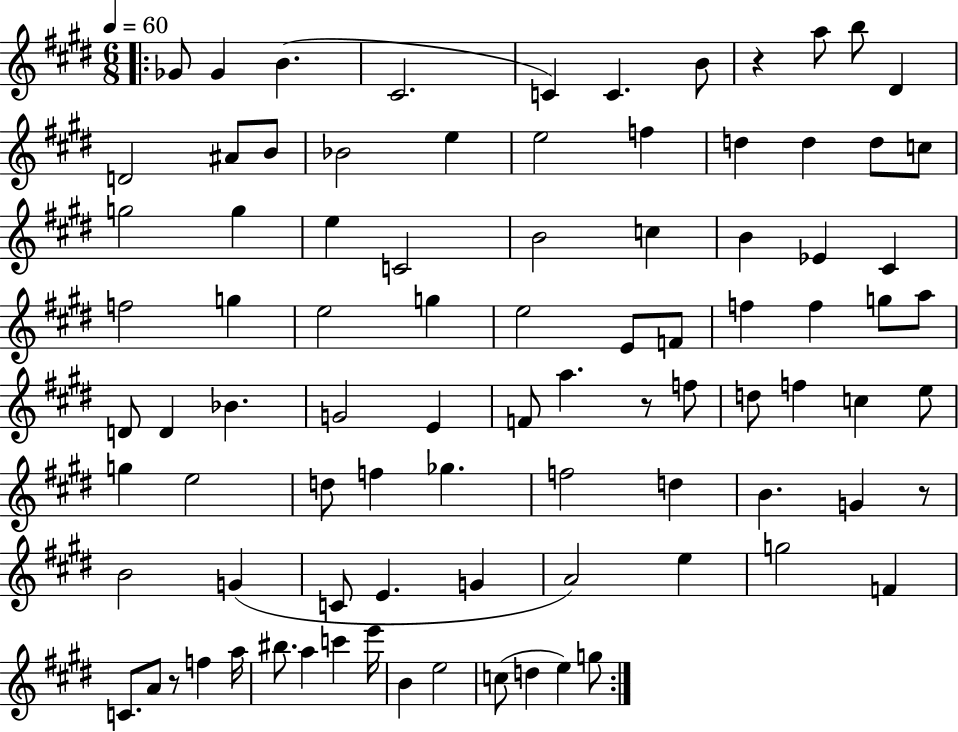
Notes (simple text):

Gb4/e Gb4/q B4/q. C#4/h. C4/q C4/q. B4/e R/q A5/e B5/e D#4/q D4/h A#4/e B4/e Bb4/h E5/q E5/h F5/q D5/q D5/q D5/e C5/e G5/h G5/q E5/q C4/h B4/h C5/q B4/q Eb4/q C#4/q F5/h G5/q E5/h G5/q E5/h E4/e F4/e F5/q F5/q G5/e A5/e D4/e D4/q Bb4/q. G4/h E4/q F4/e A5/q. R/e F5/e D5/e F5/q C5/q E5/e G5/q E5/h D5/e F5/q Gb5/q. F5/h D5/q B4/q. G4/q R/e B4/h G4/q C4/e E4/q. G4/q A4/h E5/q G5/h F4/q C4/e. A4/e R/e F5/q A5/s B#5/e. A5/q C6/q E6/s B4/q E5/h C5/e D5/q E5/q G5/e